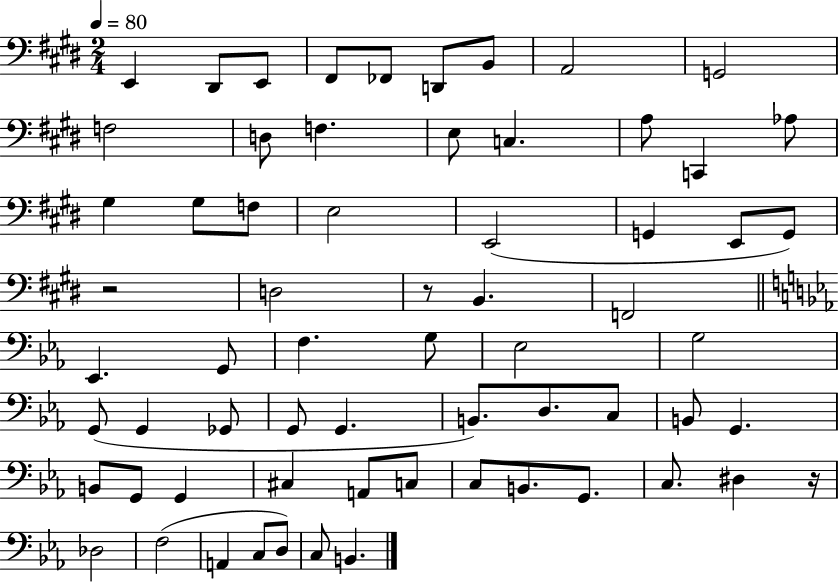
E2/q D#2/e E2/e F#2/e Fb2/e D2/e B2/e A2/h G2/h F3/h D3/e F3/q. E3/e C3/q. A3/e C2/q Ab3/e G#3/q G#3/e F3/e E3/h E2/h G2/q E2/e G2/e R/h D3/h R/e B2/q. F2/h Eb2/q. G2/e F3/q. G3/e Eb3/h G3/h G2/e G2/q Gb2/e G2/e G2/q. B2/e. D3/e. C3/e B2/e G2/q. B2/e G2/e G2/q C#3/q A2/e C3/e C3/e B2/e. G2/e. C3/e. D#3/q R/s Db3/h F3/h A2/q C3/e D3/e C3/e B2/q.